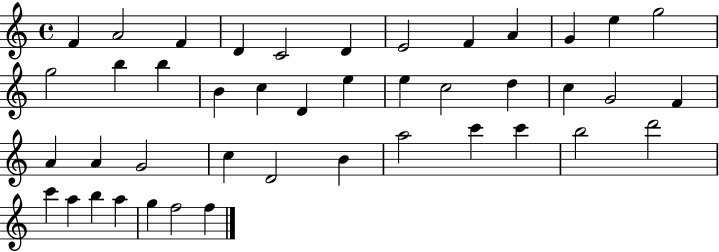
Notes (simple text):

F4/q A4/h F4/q D4/q C4/h D4/q E4/h F4/q A4/q G4/q E5/q G5/h G5/h B5/q B5/q B4/q C5/q D4/q E5/q E5/q C5/h D5/q C5/q G4/h F4/q A4/q A4/q G4/h C5/q D4/h B4/q A5/h C6/q C6/q B5/h D6/h C6/q A5/q B5/q A5/q G5/q F5/h F5/q